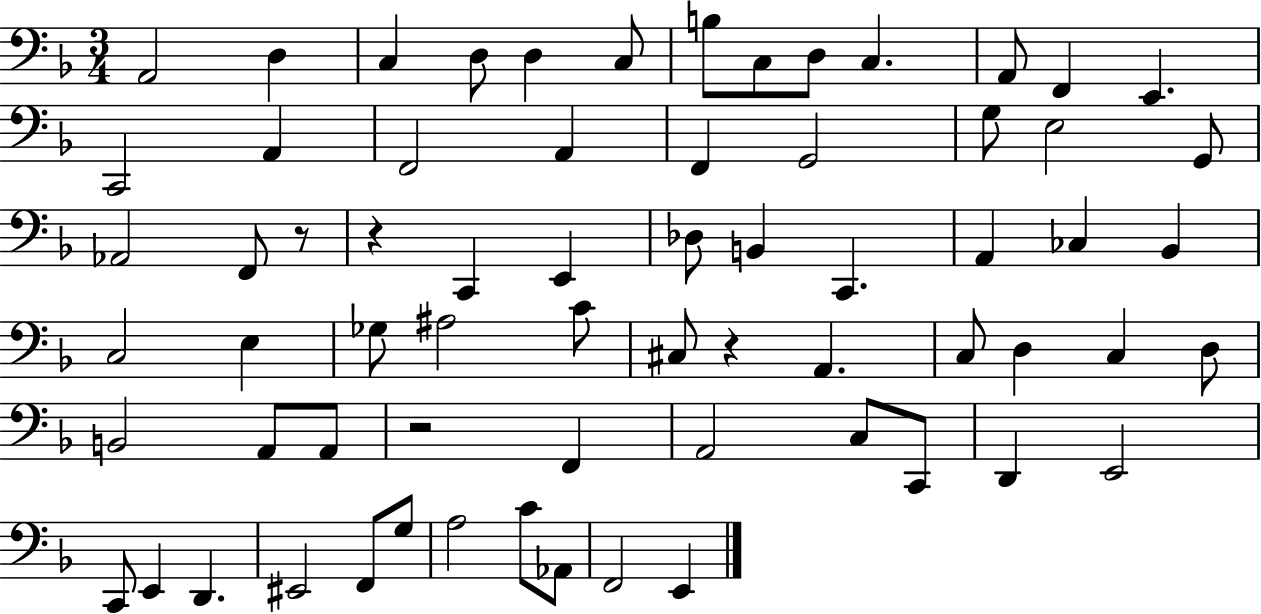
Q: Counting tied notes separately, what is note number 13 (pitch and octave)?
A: E2